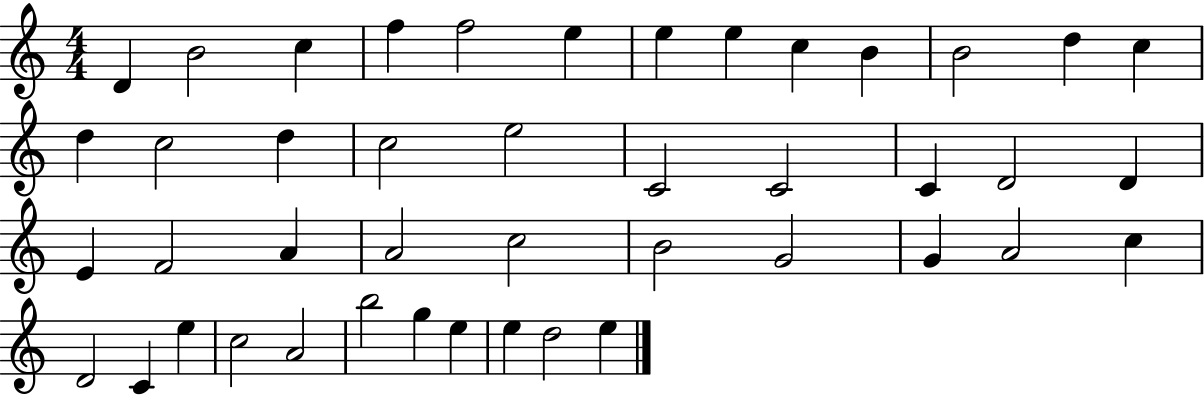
X:1
T:
M:4/4
L:1/8
K:C
D2 B4 c2 | f2 f4 e2 | e2 e2 c2 B2 | B4 d2 c2 |
d2 c4 d2 | c4 e4 | C4 C4 | C2 D4 D2 |
E2 F4 A2 | A4 c4 | B4 G4 | G2 A4 c2 |
D4 C2 e2 | c4 A4 | b4 g2 e2 | e2 d4 e2 |]